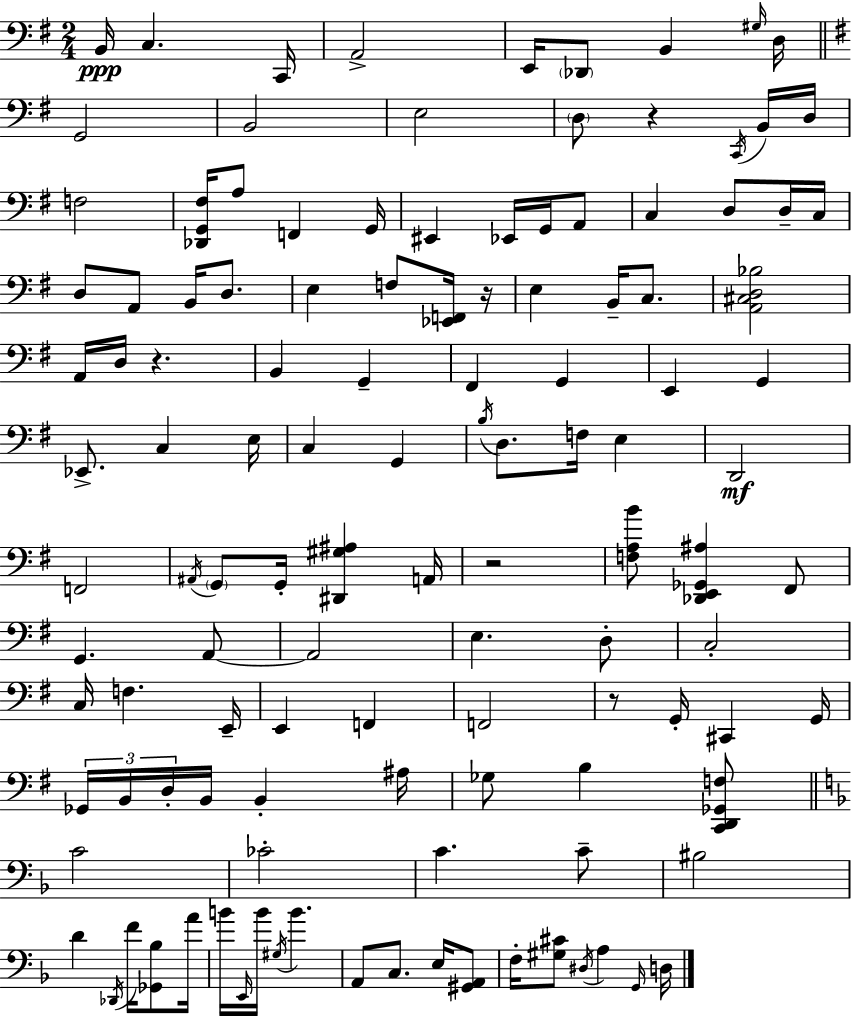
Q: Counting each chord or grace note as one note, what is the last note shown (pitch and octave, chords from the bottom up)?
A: D3